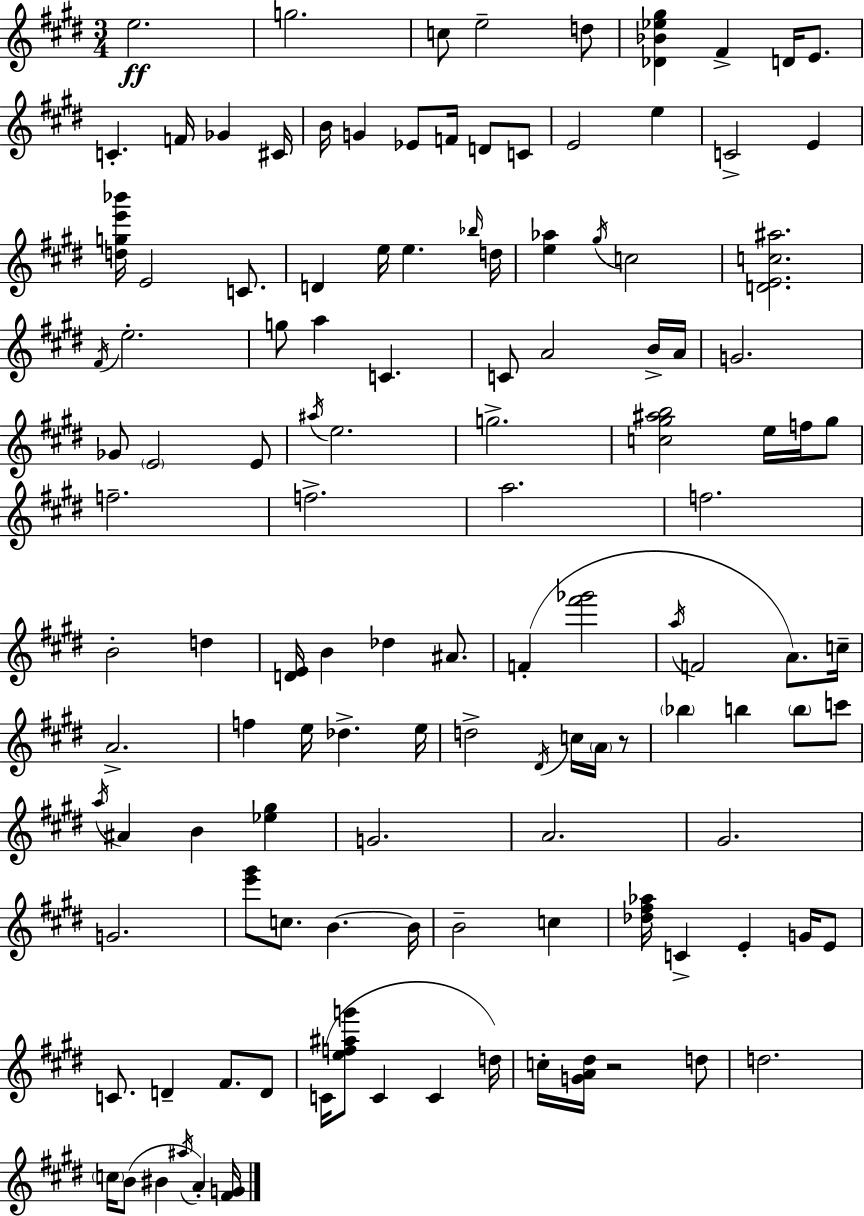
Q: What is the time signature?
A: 3/4